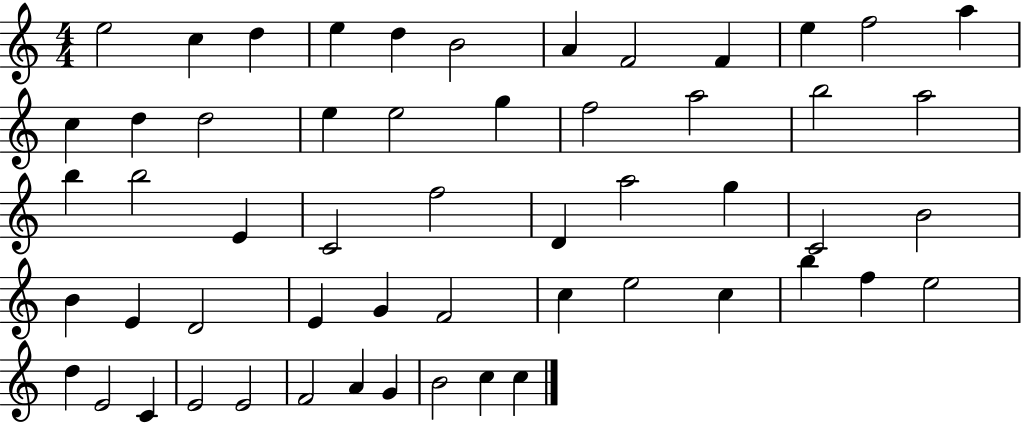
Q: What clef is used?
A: treble